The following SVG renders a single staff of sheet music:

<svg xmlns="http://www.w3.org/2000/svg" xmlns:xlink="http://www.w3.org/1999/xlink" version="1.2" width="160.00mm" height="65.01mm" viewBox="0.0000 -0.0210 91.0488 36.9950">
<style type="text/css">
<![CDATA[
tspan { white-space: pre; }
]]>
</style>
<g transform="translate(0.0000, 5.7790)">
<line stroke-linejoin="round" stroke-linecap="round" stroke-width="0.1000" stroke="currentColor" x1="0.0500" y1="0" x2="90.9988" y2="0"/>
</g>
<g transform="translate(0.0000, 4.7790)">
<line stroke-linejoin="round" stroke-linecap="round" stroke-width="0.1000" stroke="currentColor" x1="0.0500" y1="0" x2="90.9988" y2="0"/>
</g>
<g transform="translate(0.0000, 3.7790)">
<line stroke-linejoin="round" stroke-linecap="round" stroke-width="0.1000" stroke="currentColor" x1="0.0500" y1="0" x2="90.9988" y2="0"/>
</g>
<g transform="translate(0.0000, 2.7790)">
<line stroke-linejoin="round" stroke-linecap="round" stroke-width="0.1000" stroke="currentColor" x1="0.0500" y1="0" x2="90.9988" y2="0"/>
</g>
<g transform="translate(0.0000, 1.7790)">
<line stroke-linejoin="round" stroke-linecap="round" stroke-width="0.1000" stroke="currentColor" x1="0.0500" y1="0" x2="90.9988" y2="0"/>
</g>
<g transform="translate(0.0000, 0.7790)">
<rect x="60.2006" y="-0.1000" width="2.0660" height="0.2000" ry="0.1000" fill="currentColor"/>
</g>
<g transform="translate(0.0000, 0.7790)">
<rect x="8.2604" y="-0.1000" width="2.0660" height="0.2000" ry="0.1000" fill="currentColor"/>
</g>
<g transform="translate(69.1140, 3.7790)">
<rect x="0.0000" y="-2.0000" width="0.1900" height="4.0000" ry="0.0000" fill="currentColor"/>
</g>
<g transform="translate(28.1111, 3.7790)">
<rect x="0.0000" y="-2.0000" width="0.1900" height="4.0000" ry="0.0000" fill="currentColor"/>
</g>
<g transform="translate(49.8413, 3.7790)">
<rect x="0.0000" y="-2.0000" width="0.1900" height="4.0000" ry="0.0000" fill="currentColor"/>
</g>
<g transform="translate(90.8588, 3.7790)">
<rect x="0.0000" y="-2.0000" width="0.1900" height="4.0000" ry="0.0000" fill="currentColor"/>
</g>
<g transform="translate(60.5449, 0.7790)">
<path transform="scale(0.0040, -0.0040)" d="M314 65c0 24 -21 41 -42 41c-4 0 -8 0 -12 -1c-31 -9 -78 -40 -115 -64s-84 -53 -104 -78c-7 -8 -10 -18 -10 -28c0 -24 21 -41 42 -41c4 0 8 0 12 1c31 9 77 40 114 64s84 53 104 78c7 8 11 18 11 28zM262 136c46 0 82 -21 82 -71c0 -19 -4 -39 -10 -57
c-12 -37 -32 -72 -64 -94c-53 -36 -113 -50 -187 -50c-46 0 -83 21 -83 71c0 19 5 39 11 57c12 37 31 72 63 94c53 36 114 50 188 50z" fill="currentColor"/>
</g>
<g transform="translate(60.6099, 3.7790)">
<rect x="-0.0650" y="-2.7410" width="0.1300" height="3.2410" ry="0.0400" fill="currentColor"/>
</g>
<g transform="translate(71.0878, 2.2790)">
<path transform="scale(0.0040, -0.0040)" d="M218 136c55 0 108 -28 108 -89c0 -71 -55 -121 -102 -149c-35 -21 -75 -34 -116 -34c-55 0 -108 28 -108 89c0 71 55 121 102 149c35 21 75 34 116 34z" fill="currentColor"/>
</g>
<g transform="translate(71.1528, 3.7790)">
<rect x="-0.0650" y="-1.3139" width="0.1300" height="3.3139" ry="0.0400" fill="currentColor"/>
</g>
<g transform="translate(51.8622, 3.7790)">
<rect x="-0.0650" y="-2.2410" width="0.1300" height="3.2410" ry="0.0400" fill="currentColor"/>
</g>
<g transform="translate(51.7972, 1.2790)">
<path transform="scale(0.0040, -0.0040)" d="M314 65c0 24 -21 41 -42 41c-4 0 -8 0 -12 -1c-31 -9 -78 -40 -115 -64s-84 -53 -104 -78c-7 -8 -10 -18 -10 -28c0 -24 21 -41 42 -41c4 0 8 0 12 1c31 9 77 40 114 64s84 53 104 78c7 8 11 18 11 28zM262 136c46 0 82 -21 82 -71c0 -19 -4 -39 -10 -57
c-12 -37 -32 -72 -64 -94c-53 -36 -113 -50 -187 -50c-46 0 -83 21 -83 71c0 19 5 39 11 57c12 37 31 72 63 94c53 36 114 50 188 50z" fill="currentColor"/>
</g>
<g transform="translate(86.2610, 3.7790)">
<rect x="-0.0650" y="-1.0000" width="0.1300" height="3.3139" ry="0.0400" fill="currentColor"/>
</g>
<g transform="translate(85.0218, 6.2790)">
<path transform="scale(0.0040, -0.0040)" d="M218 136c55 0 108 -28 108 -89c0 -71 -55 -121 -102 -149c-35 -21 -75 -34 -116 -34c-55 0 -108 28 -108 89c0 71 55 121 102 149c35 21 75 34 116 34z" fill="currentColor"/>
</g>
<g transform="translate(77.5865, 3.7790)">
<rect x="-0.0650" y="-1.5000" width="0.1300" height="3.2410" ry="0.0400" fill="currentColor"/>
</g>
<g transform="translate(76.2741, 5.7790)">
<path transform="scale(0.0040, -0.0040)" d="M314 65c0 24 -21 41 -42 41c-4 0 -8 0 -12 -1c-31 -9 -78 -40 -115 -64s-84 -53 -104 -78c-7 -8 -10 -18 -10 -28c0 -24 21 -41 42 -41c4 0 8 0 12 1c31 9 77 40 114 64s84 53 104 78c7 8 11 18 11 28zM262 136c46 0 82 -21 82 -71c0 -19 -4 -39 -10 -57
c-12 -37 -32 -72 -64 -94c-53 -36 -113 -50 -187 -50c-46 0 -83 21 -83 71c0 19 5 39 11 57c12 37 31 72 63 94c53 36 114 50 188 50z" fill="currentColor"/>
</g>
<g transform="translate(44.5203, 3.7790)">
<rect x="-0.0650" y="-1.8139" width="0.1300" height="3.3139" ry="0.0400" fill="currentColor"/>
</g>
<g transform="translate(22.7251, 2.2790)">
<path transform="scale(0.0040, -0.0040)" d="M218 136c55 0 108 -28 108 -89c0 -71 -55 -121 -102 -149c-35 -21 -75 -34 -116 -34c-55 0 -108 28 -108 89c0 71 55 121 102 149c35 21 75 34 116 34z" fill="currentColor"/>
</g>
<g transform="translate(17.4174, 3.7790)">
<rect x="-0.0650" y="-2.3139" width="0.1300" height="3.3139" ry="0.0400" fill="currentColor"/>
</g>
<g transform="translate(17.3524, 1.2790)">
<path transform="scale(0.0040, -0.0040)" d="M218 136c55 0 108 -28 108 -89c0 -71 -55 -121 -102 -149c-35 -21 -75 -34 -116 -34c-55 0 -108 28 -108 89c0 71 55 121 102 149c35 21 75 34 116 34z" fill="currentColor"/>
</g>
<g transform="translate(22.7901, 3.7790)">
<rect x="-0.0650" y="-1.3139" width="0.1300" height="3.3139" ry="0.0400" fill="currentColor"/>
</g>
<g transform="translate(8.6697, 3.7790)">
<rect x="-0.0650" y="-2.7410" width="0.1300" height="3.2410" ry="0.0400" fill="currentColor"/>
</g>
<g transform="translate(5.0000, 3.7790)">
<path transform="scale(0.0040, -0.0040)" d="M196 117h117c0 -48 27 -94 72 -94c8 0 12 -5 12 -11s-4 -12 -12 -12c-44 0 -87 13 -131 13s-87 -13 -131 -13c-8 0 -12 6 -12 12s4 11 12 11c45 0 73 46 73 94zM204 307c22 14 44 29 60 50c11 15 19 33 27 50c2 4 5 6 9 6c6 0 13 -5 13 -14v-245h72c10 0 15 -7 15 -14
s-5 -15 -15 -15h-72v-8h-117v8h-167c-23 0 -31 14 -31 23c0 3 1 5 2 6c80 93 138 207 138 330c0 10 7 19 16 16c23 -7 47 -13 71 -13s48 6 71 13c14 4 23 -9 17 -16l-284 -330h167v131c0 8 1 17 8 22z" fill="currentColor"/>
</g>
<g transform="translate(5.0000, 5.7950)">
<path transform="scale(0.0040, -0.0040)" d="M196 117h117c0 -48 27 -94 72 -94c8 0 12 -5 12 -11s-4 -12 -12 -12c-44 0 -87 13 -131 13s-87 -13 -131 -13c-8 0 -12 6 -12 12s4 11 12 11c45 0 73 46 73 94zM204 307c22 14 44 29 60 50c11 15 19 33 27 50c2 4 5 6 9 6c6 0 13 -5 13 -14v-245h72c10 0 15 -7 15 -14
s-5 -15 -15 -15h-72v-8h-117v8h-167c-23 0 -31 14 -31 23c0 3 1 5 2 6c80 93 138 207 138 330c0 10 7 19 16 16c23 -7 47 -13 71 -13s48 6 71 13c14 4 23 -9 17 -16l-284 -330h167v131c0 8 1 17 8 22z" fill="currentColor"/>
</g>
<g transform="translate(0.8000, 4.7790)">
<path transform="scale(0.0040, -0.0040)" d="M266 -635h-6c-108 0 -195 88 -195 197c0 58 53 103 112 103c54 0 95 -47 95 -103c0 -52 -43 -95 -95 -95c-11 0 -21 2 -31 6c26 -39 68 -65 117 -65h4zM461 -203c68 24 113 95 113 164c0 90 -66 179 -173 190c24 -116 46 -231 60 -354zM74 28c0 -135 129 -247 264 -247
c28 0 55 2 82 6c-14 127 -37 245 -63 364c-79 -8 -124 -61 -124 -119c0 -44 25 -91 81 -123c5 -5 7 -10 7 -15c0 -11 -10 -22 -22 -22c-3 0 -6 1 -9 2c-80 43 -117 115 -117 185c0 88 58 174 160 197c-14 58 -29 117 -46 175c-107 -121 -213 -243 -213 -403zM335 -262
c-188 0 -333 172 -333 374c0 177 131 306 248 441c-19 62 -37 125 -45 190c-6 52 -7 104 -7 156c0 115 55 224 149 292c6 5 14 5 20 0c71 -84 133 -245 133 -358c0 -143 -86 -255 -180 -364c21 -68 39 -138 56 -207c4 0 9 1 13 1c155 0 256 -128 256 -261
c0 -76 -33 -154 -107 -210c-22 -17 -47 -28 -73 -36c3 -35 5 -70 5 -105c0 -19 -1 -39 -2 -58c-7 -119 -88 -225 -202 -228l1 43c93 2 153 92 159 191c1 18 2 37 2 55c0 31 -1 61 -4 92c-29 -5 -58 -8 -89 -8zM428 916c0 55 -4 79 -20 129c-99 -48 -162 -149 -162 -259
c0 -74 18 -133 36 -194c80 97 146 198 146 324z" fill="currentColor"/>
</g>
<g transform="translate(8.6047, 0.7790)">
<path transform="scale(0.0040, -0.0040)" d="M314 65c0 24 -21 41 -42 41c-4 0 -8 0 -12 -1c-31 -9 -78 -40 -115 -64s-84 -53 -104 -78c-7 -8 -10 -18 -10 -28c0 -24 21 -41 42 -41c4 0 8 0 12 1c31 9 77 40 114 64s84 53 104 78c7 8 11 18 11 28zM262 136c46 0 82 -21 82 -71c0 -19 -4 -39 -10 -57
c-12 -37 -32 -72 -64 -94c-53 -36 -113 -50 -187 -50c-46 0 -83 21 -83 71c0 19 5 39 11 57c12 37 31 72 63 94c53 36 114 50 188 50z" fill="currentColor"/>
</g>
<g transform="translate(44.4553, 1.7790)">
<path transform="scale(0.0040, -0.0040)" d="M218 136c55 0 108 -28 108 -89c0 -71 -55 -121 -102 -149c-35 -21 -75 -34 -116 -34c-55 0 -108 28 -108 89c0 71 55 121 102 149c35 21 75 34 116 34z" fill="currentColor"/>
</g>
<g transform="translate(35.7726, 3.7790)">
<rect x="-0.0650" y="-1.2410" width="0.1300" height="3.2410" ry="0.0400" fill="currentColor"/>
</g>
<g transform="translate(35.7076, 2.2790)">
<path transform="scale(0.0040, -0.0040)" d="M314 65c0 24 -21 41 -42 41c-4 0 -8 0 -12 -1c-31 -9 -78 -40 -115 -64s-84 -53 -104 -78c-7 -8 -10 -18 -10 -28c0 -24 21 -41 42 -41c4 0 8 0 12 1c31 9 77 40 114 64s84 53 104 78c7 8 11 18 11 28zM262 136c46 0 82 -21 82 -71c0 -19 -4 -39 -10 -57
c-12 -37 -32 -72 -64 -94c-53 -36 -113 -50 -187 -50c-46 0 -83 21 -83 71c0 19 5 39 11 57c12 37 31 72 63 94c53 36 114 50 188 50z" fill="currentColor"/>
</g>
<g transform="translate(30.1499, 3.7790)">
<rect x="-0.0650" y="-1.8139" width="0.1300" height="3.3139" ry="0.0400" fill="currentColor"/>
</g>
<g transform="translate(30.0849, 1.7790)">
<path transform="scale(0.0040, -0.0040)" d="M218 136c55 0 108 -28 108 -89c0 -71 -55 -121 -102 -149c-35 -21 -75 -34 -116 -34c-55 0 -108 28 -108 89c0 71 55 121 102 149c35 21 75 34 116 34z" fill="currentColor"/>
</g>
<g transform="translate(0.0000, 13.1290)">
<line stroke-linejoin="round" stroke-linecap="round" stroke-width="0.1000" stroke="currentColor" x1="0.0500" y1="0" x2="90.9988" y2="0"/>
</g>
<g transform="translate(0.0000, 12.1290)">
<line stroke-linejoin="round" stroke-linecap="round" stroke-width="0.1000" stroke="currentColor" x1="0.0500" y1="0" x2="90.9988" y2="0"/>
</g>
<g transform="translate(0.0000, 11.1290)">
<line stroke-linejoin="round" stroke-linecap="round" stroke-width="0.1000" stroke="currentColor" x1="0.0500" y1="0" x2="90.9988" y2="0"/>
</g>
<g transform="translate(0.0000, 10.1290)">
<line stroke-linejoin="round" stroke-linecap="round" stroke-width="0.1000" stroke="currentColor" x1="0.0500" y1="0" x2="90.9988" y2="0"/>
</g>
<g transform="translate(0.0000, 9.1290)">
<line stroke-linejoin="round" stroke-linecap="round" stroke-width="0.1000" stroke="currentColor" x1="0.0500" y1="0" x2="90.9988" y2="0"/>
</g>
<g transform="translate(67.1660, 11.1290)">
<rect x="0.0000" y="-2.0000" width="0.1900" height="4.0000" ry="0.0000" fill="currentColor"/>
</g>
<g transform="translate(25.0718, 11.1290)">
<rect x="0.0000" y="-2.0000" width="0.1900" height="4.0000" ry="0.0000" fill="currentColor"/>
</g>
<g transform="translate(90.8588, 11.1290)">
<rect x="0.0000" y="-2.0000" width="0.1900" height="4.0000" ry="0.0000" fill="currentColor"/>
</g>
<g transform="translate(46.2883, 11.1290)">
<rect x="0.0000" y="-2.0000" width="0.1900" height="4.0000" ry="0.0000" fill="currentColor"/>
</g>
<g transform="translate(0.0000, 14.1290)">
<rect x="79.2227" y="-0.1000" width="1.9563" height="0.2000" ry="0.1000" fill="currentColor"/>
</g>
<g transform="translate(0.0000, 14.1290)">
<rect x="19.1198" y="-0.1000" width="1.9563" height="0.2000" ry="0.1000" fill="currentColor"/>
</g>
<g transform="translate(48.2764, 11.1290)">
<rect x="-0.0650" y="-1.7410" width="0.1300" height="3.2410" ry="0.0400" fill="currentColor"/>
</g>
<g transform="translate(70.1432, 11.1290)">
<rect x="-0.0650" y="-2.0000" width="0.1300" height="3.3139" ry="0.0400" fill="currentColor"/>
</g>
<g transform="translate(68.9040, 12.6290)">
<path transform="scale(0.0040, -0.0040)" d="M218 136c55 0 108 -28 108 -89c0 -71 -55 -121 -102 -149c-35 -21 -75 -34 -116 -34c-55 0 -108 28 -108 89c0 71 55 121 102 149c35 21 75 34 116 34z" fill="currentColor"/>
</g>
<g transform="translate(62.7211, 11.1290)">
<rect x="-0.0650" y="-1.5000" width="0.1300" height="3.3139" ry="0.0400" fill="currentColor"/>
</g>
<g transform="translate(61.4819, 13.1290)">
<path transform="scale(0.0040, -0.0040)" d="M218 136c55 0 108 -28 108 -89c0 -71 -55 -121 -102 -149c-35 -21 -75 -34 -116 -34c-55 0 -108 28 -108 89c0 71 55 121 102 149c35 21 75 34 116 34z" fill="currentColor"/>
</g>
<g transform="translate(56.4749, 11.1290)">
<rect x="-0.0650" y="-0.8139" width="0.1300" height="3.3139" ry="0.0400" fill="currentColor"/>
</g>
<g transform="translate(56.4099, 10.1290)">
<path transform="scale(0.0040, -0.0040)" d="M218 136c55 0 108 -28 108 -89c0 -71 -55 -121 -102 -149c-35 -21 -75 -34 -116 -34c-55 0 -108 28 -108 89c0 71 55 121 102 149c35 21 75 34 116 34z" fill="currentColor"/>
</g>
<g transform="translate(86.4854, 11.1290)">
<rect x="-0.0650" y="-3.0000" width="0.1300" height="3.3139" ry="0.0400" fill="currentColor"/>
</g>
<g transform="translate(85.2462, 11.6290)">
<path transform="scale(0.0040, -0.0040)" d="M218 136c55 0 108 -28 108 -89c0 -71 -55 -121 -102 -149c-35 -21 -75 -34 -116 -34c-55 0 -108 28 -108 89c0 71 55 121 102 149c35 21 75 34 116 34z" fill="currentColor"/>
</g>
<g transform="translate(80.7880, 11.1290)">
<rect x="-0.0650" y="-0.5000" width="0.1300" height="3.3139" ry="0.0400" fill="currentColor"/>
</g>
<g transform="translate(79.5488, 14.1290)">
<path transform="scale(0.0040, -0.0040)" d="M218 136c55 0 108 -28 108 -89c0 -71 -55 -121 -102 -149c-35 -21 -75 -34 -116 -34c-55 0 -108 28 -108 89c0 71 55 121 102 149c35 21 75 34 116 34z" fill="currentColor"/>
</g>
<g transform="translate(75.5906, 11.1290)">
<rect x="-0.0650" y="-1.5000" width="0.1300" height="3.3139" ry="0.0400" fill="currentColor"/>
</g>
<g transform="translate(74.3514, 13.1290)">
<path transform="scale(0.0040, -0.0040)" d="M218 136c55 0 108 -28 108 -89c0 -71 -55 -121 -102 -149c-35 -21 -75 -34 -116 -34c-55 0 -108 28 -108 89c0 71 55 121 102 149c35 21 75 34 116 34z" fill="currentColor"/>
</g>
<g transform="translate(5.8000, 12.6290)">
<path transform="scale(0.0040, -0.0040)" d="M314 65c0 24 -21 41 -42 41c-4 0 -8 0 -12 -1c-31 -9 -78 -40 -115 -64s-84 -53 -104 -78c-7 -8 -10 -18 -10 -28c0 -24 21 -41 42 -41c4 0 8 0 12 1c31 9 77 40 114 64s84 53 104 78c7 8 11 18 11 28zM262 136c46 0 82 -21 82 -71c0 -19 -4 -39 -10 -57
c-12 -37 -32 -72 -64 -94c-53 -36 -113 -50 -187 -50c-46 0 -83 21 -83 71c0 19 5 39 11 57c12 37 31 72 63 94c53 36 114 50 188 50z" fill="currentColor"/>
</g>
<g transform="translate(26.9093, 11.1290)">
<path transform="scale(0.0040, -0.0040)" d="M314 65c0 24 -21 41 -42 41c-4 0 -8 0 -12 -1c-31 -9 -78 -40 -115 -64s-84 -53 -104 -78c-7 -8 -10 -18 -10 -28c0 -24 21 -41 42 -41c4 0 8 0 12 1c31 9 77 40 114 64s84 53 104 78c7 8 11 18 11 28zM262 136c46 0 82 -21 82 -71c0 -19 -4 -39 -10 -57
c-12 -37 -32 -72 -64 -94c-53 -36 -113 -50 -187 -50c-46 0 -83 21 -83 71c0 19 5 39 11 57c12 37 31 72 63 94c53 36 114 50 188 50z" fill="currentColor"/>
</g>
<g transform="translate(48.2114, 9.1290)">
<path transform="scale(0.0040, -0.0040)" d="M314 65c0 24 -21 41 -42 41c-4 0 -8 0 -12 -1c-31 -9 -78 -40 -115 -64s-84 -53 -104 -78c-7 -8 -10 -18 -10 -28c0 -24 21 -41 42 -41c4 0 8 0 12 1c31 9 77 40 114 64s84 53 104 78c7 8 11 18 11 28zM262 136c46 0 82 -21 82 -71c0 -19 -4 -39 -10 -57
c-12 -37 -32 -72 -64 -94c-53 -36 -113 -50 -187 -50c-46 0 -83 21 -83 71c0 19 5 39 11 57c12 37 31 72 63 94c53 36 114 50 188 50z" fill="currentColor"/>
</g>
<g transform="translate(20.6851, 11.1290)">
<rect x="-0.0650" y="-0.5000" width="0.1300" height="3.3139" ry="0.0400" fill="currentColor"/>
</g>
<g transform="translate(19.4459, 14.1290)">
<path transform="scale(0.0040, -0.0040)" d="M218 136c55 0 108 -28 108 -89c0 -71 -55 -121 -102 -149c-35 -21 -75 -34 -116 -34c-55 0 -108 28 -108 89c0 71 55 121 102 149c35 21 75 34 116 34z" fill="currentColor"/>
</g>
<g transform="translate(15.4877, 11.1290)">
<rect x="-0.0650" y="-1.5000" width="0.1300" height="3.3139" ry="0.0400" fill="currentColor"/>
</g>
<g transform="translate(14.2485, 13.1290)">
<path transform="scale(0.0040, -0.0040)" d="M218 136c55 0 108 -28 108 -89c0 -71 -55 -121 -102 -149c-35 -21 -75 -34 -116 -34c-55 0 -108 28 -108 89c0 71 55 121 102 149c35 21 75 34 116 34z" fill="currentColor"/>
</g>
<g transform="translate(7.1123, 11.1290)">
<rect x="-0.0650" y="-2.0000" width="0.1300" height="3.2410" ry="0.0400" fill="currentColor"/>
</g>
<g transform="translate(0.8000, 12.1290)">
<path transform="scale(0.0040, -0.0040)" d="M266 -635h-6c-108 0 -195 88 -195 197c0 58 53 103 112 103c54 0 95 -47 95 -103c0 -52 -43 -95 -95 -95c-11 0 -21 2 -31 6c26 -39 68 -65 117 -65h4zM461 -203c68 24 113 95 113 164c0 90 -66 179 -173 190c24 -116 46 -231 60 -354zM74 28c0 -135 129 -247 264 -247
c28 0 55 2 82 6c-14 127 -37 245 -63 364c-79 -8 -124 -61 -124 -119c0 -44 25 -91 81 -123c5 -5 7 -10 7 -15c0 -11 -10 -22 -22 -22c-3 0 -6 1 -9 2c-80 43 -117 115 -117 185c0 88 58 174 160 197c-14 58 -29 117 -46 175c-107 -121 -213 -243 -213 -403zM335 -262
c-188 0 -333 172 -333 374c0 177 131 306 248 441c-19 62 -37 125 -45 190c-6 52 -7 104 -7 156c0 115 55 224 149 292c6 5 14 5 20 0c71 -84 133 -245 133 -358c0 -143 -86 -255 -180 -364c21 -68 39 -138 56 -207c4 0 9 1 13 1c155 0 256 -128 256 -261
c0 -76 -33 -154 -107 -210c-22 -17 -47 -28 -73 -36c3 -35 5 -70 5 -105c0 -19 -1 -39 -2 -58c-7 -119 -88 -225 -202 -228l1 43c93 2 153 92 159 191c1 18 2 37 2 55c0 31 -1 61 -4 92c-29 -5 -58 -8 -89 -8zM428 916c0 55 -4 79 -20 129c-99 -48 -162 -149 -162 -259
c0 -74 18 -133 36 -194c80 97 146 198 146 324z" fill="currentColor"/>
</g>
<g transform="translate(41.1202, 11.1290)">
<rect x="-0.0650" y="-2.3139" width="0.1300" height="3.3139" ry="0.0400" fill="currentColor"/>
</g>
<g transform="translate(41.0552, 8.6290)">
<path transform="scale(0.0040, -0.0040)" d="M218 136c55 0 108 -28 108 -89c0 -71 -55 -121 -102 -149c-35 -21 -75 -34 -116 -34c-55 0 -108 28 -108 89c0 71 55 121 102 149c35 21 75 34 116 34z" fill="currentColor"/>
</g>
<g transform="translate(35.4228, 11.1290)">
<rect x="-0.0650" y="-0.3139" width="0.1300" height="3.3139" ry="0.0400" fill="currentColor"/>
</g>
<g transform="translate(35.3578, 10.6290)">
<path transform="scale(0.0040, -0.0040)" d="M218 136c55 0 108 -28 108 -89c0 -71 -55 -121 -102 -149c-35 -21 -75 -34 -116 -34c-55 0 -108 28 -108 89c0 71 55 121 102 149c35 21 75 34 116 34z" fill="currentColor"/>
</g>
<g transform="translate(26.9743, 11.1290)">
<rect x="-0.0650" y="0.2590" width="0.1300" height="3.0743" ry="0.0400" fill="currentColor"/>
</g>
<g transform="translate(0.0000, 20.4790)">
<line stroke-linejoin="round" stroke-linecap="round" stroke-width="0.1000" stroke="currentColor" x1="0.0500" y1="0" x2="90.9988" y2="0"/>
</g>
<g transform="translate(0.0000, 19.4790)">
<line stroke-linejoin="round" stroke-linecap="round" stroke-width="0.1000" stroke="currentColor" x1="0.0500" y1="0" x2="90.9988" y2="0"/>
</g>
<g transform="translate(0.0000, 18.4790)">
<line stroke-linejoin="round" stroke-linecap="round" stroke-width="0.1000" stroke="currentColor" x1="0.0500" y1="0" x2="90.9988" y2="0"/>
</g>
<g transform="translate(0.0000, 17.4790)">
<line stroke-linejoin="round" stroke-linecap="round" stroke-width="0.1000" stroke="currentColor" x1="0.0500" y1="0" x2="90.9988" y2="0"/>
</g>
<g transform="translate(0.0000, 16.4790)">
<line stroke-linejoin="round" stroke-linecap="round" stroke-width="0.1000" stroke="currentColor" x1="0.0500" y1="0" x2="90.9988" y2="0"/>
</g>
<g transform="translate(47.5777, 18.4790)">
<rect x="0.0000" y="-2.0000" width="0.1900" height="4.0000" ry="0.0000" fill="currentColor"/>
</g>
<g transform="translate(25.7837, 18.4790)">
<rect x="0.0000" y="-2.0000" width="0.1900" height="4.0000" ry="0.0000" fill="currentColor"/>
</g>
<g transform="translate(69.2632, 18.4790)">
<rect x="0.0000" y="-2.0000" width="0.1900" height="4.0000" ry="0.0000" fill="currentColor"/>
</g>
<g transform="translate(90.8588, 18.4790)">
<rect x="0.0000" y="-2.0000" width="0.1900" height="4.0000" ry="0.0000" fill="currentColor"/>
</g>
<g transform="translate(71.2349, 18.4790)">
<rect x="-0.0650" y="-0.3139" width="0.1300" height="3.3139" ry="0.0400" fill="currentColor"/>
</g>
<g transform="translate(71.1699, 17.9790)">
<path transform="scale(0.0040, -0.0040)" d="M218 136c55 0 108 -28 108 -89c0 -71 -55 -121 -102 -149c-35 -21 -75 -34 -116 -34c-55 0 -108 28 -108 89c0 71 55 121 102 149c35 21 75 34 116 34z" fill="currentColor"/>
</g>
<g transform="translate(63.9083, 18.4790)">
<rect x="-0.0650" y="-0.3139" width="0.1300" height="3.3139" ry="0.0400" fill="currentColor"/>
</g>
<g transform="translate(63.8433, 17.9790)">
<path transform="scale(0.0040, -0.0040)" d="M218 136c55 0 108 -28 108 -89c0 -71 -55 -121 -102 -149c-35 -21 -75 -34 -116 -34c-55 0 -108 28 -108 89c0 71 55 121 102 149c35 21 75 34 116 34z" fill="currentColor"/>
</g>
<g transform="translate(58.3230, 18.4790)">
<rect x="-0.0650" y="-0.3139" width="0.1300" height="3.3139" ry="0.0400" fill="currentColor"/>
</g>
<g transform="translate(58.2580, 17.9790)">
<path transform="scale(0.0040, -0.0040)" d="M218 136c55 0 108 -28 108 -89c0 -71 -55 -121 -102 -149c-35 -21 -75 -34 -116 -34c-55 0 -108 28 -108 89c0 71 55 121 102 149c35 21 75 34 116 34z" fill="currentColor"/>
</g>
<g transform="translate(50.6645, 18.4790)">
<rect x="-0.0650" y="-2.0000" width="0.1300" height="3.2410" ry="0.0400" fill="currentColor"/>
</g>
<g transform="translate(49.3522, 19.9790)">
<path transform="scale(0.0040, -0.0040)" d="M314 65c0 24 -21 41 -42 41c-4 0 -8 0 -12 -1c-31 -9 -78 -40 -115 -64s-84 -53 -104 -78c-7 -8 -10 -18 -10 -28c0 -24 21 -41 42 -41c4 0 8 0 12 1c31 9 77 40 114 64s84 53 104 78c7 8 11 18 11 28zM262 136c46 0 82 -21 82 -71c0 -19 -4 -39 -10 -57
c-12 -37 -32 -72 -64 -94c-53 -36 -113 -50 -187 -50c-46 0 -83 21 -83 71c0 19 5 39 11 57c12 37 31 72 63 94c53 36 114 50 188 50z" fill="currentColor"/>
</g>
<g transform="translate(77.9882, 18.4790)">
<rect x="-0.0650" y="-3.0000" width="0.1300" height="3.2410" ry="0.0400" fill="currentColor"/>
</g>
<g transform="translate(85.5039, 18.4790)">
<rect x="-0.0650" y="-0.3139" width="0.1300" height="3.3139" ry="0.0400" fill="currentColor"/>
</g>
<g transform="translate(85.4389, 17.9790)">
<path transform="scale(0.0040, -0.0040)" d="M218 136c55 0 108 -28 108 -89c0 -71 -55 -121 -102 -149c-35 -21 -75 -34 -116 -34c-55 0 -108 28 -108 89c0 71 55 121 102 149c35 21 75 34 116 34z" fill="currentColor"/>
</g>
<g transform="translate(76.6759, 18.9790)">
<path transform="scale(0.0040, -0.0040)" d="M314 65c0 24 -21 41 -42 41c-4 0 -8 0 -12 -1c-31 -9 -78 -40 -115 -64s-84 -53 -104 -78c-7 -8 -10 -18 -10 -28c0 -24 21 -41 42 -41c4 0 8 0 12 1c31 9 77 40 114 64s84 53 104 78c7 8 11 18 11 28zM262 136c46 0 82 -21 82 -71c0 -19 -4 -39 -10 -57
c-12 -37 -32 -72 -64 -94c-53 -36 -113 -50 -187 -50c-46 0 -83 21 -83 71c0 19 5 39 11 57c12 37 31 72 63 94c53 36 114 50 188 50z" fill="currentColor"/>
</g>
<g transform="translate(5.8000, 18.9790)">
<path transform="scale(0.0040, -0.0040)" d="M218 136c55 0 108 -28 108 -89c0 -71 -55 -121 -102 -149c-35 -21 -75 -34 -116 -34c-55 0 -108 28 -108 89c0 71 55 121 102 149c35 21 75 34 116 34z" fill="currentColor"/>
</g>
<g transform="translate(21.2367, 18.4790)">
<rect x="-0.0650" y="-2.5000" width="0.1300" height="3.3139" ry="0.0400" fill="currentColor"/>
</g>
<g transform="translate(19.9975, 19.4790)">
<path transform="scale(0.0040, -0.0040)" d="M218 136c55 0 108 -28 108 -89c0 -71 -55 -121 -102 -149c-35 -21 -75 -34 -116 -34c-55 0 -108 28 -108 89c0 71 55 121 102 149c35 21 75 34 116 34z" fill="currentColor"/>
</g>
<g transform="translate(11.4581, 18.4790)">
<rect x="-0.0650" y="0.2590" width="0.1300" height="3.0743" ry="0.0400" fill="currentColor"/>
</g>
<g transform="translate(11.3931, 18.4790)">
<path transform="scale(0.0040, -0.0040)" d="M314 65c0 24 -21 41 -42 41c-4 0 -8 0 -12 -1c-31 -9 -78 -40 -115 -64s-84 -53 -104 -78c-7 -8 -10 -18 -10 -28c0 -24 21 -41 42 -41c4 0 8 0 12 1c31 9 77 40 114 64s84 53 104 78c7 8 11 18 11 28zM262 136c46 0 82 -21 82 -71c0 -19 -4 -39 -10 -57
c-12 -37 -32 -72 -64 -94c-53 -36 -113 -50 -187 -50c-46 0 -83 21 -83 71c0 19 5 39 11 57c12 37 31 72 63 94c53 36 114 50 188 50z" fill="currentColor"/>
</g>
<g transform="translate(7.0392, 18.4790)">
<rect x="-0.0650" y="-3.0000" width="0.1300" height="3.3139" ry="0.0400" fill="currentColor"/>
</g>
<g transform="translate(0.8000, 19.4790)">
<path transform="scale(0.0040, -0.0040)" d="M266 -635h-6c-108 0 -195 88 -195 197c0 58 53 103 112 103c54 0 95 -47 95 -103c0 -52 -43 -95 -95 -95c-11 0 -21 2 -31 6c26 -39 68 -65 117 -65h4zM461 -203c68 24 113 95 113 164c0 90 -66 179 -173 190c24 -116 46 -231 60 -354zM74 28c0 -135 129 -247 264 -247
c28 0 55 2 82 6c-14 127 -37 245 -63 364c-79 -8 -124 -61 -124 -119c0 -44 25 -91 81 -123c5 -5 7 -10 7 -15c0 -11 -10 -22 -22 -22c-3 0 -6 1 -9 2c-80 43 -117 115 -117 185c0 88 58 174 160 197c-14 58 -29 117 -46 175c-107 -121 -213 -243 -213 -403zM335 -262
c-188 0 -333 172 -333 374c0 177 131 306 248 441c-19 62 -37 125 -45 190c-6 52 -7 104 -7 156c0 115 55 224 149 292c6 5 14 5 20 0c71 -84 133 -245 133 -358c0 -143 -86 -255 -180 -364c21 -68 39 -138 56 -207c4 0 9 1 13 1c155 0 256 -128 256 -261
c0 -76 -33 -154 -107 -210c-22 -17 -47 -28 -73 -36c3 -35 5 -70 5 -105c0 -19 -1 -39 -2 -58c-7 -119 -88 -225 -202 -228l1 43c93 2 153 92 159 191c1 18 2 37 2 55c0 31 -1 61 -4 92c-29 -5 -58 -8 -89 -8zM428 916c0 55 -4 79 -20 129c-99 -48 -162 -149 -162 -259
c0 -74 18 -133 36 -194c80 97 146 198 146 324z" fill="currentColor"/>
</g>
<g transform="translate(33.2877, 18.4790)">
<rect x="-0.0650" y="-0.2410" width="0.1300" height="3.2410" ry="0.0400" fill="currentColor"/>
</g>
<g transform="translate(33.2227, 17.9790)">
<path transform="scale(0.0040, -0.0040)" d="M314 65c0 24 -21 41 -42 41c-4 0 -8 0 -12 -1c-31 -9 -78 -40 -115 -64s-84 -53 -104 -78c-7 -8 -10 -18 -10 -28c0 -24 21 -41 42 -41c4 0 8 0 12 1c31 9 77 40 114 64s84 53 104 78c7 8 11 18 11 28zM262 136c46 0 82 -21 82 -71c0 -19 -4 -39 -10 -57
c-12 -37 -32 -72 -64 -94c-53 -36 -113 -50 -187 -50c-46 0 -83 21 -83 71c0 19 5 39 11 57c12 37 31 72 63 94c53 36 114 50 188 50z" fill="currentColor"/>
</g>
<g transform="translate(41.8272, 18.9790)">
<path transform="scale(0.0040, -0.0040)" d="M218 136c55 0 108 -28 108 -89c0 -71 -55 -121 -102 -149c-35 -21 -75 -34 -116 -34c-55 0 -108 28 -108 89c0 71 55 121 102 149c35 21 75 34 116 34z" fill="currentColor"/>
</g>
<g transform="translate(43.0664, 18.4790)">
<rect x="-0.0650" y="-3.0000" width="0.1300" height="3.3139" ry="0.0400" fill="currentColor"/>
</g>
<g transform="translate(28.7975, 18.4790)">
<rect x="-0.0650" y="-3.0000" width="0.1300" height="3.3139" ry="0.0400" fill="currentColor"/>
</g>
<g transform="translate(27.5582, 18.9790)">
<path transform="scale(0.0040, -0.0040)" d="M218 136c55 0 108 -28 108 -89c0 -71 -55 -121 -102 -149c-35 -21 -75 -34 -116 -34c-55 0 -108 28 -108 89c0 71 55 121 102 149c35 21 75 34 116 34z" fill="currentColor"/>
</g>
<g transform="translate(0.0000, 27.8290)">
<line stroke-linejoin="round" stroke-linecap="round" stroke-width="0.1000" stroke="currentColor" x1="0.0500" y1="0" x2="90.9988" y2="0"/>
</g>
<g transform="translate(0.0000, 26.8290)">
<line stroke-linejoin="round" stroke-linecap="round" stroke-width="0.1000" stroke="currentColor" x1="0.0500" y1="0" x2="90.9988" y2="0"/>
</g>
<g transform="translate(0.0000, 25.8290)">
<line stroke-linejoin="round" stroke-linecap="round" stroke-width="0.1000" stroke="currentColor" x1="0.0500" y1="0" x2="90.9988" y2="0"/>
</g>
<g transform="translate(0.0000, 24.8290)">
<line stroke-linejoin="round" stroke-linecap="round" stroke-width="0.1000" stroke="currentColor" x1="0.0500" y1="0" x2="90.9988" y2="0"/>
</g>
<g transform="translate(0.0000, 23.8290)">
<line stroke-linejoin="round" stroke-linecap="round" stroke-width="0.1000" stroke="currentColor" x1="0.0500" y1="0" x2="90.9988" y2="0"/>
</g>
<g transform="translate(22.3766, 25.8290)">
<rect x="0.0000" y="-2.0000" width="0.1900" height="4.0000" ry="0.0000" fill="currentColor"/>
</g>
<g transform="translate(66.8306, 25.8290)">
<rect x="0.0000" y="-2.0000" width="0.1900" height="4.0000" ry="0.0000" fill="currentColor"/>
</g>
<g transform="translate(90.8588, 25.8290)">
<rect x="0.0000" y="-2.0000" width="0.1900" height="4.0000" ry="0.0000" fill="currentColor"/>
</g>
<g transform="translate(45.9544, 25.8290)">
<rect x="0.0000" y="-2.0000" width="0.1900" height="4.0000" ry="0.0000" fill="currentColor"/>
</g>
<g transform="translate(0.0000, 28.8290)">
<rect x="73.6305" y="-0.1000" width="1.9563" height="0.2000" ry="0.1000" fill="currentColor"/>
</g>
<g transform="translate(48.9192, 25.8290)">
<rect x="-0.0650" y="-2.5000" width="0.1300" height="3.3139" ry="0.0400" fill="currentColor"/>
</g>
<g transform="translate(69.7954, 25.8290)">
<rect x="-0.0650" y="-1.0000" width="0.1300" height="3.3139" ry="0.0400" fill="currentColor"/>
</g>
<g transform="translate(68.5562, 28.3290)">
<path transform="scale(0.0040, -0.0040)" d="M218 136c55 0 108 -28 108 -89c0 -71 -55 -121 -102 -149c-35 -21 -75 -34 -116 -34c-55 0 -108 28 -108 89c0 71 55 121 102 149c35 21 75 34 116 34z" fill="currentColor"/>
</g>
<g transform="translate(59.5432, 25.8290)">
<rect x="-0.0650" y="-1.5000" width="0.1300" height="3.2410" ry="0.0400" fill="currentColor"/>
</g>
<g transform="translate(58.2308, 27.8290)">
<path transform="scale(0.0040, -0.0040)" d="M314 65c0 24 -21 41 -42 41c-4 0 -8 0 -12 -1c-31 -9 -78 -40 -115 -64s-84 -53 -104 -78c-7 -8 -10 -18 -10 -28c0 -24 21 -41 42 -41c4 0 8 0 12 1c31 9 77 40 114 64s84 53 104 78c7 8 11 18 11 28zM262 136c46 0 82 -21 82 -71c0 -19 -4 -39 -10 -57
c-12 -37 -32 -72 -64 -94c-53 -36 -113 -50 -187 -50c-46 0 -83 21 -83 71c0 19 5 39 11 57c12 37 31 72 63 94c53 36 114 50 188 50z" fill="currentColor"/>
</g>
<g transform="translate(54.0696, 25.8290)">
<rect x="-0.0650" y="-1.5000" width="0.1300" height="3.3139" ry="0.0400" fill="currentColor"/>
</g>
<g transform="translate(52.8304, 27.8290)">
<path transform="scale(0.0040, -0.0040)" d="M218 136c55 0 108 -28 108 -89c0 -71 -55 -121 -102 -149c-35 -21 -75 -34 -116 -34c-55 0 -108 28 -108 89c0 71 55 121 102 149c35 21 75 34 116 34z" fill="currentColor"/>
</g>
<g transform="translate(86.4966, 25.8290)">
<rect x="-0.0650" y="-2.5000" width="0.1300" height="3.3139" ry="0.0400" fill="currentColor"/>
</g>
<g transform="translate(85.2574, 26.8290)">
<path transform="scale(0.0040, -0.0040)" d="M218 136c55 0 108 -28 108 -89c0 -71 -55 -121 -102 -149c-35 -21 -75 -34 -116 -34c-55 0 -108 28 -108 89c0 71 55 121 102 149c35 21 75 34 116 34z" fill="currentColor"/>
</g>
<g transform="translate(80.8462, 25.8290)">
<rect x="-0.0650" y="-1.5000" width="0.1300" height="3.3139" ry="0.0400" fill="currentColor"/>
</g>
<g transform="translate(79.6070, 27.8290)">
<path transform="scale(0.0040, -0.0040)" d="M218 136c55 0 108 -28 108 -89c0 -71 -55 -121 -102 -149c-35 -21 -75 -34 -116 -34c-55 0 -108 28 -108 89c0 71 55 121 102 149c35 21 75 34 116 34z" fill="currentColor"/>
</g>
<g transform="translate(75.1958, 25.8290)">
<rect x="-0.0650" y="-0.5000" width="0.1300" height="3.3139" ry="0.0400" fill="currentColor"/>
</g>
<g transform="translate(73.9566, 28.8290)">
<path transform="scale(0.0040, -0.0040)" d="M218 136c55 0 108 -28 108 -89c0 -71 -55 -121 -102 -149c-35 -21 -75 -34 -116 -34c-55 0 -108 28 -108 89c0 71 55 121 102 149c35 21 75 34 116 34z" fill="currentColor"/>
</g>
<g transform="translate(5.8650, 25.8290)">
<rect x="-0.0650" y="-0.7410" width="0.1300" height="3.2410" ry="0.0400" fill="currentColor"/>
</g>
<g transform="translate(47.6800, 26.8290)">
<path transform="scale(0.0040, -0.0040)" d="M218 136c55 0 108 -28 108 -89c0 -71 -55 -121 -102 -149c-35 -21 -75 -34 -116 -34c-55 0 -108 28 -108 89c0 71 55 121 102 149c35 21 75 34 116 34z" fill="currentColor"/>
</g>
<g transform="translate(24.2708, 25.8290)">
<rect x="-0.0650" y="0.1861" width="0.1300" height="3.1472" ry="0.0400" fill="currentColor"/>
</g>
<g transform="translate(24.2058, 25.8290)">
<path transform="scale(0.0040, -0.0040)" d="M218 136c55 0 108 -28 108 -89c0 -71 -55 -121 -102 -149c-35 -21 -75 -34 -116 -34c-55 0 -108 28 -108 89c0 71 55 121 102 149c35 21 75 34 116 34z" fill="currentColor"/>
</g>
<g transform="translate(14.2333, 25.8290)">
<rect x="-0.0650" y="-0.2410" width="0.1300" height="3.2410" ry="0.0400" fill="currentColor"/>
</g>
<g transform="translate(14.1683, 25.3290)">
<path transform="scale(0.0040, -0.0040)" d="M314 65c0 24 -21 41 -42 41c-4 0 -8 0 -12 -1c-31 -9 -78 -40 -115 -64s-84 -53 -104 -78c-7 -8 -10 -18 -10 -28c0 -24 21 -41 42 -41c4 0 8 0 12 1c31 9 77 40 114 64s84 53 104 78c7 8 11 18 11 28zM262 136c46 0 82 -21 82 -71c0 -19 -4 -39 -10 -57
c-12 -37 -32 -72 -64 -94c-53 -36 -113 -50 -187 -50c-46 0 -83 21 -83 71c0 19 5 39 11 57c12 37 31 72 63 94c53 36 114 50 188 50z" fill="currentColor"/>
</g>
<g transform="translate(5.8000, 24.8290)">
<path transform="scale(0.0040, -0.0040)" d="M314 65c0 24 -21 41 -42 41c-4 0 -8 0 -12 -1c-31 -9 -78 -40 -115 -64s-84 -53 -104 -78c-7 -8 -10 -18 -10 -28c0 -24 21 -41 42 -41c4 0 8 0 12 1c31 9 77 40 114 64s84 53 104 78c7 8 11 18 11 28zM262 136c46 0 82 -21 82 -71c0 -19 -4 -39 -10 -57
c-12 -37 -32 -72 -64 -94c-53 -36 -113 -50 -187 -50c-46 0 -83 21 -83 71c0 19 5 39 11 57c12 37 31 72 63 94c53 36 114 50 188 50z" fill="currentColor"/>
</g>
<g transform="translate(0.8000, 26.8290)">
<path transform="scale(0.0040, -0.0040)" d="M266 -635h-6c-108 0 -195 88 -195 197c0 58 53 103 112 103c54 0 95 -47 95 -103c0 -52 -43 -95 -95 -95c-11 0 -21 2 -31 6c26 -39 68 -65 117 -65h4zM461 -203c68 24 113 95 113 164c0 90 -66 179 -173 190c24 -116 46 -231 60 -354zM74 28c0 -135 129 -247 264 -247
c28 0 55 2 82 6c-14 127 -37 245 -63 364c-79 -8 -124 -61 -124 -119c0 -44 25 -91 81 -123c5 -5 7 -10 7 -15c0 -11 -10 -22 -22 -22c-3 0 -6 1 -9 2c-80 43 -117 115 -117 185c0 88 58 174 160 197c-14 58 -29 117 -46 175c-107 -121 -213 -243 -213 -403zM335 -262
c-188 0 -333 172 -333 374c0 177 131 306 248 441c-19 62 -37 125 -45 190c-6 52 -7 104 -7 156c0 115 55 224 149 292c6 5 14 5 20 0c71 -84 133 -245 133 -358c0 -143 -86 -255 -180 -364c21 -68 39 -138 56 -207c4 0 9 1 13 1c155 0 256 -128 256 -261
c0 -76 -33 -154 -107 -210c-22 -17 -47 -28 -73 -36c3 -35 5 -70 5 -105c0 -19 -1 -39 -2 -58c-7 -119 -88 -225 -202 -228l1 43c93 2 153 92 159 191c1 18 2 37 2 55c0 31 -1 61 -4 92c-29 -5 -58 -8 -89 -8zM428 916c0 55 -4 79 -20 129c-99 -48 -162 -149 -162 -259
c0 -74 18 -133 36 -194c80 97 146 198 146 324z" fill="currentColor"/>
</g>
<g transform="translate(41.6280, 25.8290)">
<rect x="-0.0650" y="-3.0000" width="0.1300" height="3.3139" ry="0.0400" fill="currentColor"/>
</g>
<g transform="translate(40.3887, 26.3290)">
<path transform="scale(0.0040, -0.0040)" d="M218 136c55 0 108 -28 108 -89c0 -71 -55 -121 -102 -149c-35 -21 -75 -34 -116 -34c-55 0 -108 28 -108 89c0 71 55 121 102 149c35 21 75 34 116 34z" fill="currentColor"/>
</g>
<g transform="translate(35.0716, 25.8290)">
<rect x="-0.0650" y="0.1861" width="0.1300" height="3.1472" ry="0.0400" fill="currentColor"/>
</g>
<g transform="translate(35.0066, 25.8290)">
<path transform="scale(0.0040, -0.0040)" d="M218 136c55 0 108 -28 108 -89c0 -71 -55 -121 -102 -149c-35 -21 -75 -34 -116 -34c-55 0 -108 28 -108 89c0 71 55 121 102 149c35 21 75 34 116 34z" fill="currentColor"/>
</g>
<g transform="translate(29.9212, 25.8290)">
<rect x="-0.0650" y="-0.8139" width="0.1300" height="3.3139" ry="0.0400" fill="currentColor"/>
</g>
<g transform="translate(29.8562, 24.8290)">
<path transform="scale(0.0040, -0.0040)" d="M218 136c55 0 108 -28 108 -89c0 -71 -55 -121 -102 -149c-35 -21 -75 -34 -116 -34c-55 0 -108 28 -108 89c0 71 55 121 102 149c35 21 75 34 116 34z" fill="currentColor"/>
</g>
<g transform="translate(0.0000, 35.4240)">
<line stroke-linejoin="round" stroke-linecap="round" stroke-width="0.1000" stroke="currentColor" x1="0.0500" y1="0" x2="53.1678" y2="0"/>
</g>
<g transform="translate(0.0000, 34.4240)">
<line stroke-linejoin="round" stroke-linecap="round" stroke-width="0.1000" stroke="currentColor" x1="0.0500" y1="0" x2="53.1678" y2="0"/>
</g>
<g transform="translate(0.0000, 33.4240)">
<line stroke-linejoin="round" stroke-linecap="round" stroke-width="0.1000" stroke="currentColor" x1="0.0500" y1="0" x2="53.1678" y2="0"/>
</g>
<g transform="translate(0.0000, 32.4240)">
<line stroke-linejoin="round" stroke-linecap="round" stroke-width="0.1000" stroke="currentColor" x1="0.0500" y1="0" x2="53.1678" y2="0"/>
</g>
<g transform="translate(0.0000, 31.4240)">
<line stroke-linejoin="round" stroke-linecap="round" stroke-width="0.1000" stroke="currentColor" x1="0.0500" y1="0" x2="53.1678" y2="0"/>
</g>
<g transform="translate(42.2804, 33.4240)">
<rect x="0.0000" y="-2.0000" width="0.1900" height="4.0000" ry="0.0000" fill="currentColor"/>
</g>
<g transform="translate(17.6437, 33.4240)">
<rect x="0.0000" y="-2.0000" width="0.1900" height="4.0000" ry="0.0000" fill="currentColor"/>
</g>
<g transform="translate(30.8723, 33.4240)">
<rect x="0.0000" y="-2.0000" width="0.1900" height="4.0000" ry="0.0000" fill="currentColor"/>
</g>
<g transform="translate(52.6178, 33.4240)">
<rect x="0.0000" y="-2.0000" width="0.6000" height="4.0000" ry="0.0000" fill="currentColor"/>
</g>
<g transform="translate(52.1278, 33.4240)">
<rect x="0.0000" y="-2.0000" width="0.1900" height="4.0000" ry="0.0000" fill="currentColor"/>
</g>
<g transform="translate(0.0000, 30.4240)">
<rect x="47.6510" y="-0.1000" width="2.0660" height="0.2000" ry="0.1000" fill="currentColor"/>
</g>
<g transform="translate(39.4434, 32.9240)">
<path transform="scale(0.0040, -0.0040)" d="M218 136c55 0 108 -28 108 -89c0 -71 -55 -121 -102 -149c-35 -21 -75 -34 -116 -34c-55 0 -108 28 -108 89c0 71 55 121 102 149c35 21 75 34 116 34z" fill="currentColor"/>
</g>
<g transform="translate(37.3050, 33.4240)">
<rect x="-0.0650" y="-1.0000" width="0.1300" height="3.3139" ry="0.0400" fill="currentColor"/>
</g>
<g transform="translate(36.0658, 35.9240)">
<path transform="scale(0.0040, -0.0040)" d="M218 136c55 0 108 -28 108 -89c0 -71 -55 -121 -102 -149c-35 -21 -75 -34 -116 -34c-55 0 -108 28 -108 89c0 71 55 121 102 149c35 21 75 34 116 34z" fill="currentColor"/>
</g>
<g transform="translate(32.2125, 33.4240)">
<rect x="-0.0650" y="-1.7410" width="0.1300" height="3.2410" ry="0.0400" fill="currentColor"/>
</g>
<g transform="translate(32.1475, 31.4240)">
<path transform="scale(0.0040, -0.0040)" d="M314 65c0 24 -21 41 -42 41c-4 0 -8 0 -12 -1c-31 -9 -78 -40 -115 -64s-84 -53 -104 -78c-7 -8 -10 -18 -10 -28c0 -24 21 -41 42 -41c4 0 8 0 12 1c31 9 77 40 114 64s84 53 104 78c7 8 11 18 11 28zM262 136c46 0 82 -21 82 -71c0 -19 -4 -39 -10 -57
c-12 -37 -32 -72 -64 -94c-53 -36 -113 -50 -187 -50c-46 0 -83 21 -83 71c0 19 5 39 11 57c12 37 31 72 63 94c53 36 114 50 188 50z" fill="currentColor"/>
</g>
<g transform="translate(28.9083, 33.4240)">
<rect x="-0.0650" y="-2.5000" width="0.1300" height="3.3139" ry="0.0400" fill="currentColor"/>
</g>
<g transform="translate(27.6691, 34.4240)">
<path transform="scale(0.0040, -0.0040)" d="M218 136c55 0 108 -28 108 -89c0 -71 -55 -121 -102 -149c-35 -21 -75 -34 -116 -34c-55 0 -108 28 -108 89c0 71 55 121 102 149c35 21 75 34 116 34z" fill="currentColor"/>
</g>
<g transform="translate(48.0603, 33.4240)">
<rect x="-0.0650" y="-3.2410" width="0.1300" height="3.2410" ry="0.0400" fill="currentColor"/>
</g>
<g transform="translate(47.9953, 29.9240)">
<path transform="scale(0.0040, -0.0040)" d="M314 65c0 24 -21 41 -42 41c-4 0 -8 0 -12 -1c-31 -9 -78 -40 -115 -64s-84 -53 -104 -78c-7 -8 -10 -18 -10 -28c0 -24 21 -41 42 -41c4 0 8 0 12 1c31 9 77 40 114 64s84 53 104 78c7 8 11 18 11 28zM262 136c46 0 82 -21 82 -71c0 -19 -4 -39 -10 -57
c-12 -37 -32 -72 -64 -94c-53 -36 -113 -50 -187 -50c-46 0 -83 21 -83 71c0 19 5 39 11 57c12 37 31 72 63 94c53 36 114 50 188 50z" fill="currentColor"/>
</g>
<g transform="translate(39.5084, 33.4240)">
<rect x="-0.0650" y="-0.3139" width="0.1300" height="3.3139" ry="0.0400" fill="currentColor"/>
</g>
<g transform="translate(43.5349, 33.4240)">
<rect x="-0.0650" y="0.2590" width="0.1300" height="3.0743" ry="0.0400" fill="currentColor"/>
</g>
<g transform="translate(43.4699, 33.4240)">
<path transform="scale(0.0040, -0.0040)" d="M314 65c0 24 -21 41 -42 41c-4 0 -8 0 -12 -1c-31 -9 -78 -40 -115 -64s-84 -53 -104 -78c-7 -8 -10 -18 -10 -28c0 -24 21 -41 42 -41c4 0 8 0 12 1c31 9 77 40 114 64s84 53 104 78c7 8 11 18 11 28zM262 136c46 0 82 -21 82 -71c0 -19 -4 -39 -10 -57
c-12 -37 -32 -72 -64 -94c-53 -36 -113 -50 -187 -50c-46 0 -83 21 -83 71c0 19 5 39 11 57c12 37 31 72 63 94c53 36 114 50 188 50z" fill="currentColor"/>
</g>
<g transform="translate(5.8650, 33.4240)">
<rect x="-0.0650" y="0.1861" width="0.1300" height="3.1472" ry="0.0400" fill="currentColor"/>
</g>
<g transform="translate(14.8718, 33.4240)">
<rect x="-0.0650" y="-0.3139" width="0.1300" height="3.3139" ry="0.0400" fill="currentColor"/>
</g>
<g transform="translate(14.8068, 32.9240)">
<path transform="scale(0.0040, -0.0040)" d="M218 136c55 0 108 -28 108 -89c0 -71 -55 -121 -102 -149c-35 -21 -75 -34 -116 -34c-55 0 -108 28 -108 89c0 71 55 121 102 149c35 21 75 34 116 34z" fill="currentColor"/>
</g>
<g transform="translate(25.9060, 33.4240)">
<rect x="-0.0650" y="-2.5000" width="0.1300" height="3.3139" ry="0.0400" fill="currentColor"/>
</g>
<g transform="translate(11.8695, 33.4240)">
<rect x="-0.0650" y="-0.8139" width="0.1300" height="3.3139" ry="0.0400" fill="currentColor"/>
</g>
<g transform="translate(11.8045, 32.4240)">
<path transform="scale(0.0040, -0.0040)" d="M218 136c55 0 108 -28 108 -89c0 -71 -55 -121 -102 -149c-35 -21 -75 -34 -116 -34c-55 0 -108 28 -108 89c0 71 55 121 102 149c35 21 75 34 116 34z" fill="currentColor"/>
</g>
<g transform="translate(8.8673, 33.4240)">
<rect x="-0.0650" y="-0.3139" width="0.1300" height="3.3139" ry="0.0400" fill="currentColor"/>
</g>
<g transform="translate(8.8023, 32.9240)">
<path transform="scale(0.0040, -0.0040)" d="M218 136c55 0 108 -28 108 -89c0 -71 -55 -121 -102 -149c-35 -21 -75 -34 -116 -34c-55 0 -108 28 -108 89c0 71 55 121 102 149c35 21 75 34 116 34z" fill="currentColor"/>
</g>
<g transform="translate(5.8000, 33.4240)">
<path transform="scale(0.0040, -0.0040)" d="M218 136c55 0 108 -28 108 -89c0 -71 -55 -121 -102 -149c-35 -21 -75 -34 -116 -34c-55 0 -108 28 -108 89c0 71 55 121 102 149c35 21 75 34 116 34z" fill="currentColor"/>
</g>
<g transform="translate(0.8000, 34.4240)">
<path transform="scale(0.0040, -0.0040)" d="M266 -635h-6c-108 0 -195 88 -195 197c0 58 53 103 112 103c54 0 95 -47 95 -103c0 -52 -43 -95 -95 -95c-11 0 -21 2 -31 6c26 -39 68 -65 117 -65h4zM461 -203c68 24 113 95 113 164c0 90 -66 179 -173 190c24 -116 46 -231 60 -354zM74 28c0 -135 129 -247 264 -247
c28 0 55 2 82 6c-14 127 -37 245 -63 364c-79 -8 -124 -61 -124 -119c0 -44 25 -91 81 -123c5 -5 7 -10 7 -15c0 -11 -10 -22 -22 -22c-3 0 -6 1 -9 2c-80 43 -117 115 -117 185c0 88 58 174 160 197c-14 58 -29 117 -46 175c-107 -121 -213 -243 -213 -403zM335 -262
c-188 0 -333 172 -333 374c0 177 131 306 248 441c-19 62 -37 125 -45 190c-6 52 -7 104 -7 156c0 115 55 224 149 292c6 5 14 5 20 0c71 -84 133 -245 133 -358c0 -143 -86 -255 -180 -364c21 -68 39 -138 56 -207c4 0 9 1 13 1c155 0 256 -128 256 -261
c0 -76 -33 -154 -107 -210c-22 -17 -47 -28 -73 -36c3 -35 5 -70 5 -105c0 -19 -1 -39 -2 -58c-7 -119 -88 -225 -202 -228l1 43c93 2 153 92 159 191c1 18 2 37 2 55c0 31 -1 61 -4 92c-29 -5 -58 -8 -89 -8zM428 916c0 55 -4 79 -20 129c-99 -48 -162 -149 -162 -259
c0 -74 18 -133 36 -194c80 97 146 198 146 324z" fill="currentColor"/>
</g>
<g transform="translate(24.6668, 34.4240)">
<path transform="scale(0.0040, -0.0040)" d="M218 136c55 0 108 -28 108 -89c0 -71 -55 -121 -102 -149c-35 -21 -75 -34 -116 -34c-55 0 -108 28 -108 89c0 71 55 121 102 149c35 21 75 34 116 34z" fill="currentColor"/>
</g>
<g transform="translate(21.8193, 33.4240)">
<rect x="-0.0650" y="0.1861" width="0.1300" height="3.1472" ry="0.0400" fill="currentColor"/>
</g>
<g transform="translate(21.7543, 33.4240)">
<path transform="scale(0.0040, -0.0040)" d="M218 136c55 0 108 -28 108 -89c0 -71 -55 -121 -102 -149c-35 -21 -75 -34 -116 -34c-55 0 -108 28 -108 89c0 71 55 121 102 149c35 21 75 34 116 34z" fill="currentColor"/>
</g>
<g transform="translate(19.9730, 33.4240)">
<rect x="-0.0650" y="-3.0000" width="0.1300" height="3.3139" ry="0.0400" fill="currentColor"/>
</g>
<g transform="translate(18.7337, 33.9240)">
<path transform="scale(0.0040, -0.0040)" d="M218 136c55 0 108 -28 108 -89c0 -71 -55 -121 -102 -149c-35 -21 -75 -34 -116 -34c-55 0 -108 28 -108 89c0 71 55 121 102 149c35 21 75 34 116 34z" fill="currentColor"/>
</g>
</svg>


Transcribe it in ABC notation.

X:1
T:
M:4/4
L:1/8
K:C
a4 g2 e2 | f2 e4 f2 | g4 a4 | e2 E4 D2 |
F4 E2 C2 | B4 c2 g2 | f4 d2 E2 | F2 E2 C2 A2 |
A2 B4 G2 | A2 c4 A2 | F4 c2 c2 | c2 A4 c2 |
d4 c4 | B2 d2 B2 A2 | G2 E2 E4 | D2 C2 E2 G2 |
B2 c2 d2 c2 | A2 B2 G2 G2 | f4 D2 c2 | B4 b4 |]